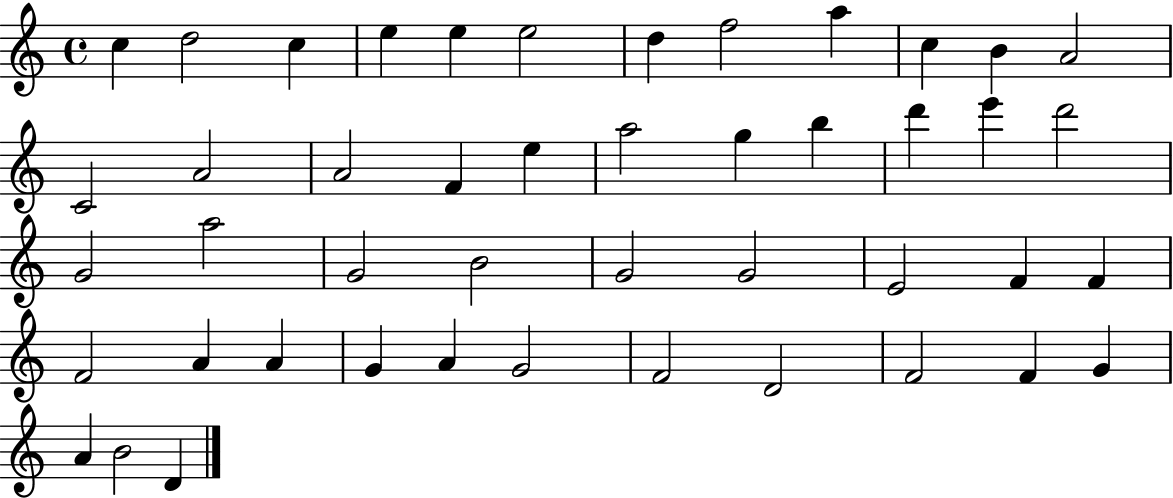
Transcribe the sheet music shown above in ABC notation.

X:1
T:
M:C
L:1/8
K:C
c2 d4 c2 | e2 e2 e4 | d2 f4 a2 | c2 B2 A4 |
C4 A4 | A4 F2 e2 | a4 g2 b2 | d'2 e'2 d'4 |
G4 a4 | G4 B4 | G4 G4 | E4 F2 F2 |
F4 A2 A2 | G2 A2 G4 | F4 D4 | F4 F2 G2 |
A2 B4 D2 |]